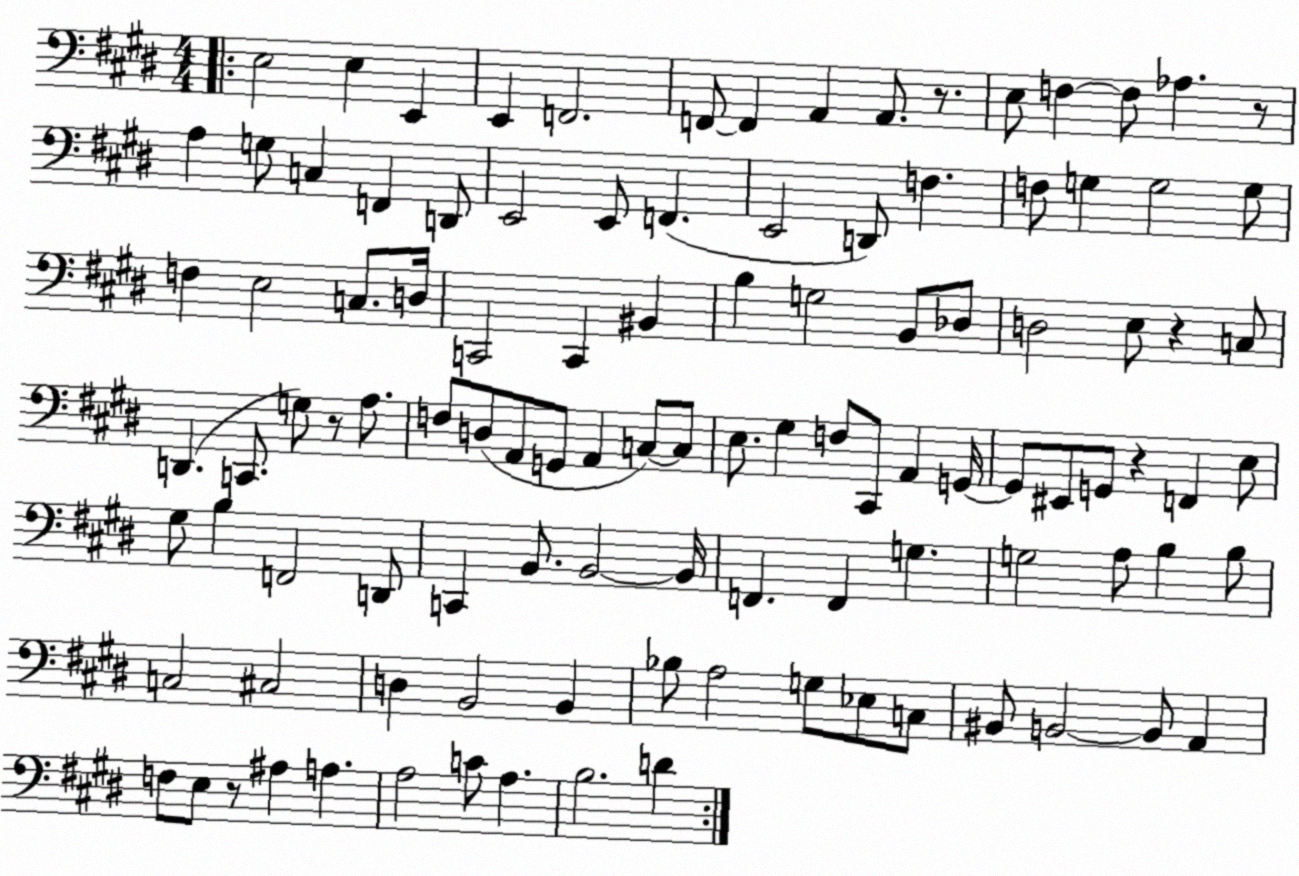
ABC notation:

X:1
T:
M:4/4
L:1/8
K:E clef=bass
|: E,4 E,2 E,,2 | E,,2 =F,,6 | =F,,- =F,,2 A,,2 A,,3/2 z3/2 | E, =F,2- =F, _A,3 z |
A,2 =G, =C,2 =F,,2 =D,, | E,,4 E,, (=F,,3 | E,,4 =D,,) =F,3 | =F, =G,2 =G,4 =G, |
=F,2 E,4 =C,3/2 =D,/2 | =C,,4 =C,,2 ^B,,2 | B,2 =G,4 B,, _D, | =D,4 E, z2 =C, |
(=D,,3 =C,,3/2 =G,) z A,3/2 | =F, (=D, A,, =G,, A,,2 =C,-) =C, | E,3/2 G,2 =F, C,, A,,2 =G,,/2- | =G,, ^E,, =G,, z2 =F,,2 =E, |
G, B,2 =F,,4 =D,, | =C,,2 B,,3/2 B,,4- B,,/2 | =F,,3 =F,,2 =G,3 | =G,4 A, B,2 B, |
=C,4 ^C,4 | =D,2 B,,4 B,,2 | _B, A,4 =G, _E, =C, | ^B,, =B,,4- =B,, A,,2 |
=F, E, z ^A,2 =A,3 | A,4 =C A,3 | B,6 =D2 :|